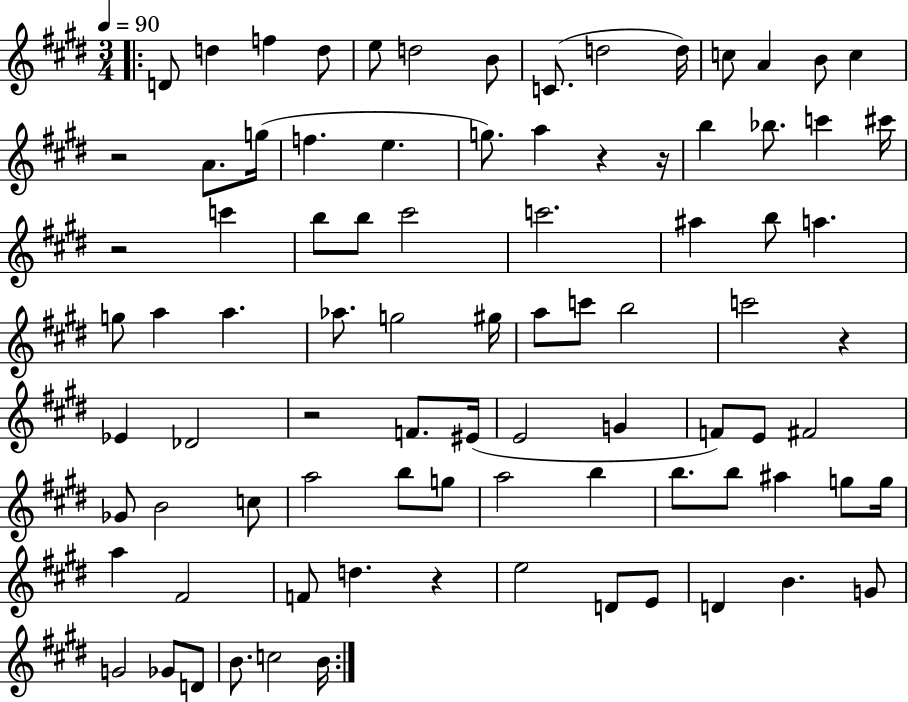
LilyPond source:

{
  \clef treble
  \numericTimeSignature
  \time 3/4
  \key e \major
  \tempo 4 = 90
  \repeat volta 2 { \bar ".|:" d'8 d''4 f''4 d''8 | e''8 d''2 b'8 | c'8.( d''2 d''16) | c''8 a'4 b'8 c''4 | \break r2 a'8. g''16( | f''4. e''4. | g''8.) a''4 r4 r16 | b''4 bes''8. c'''4 cis'''16 | \break r2 c'''4 | b''8 b''8 cis'''2 | c'''2. | ais''4 b''8 a''4. | \break g''8 a''4 a''4. | aes''8. g''2 gis''16 | a''8 c'''8 b''2 | c'''2 r4 | \break ees'4 des'2 | r2 f'8. eis'16( | e'2 g'4 | f'8) e'8 fis'2 | \break ges'8 b'2 c''8 | a''2 b''8 g''8 | a''2 b''4 | b''8. b''8 ais''4 g''8 g''16 | \break a''4 fis'2 | f'8 d''4. r4 | e''2 d'8 e'8 | d'4 b'4. g'8 | \break g'2 ges'8 d'8 | b'8. c''2 b'16 | }
}